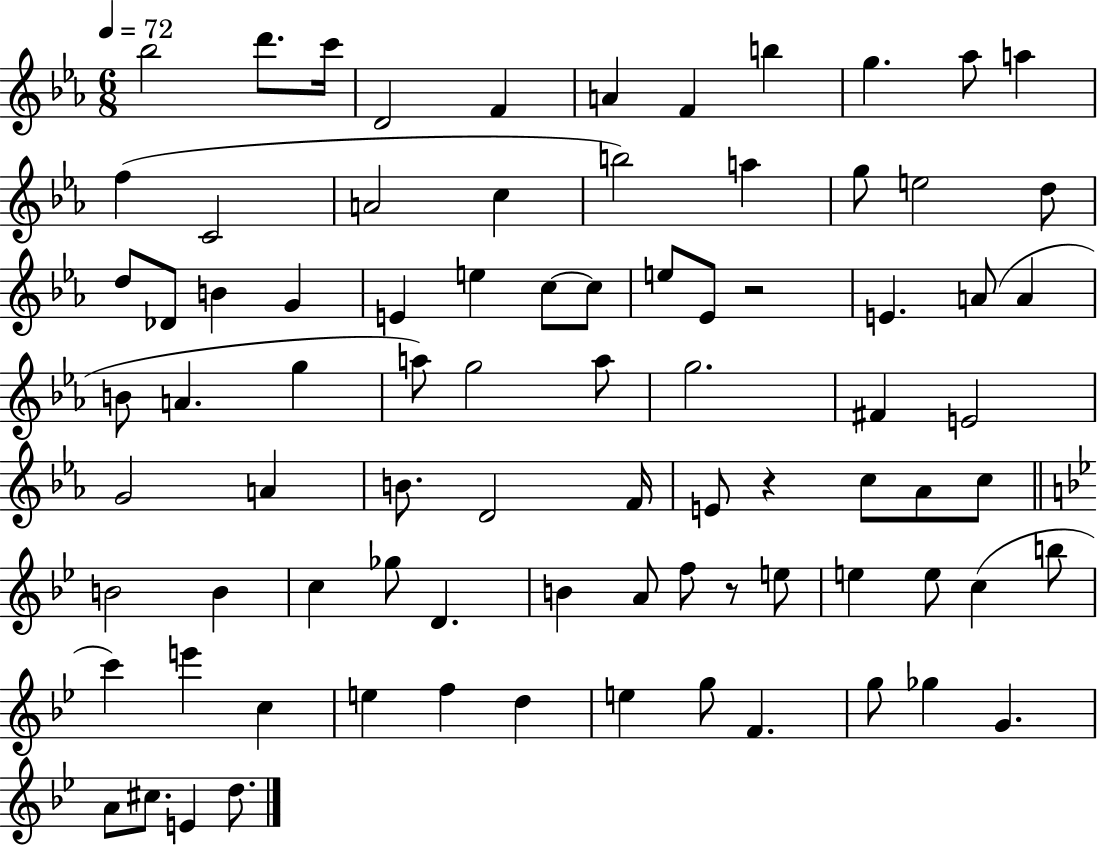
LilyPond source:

{
  \clef treble
  \numericTimeSignature
  \time 6/8
  \key ees \major
  \tempo 4 = 72
  bes''2 d'''8. c'''16 | d'2 f'4 | a'4 f'4 b''4 | g''4. aes''8 a''4 | \break f''4( c'2 | a'2 c''4 | b''2) a''4 | g''8 e''2 d''8 | \break d''8 des'8 b'4 g'4 | e'4 e''4 c''8~ c''8 | e''8 ees'8 r2 | e'4. a'8( a'4 | \break b'8 a'4. g''4 | a''8) g''2 a''8 | g''2. | fis'4 e'2 | \break g'2 a'4 | b'8. d'2 f'16 | e'8 r4 c''8 aes'8 c''8 | \bar "||" \break \key bes \major b'2 b'4 | c''4 ges''8 d'4. | b'4 a'8 f''8 r8 e''8 | e''4 e''8 c''4( b''8 | \break c'''4) e'''4 c''4 | e''4 f''4 d''4 | e''4 g''8 f'4. | g''8 ges''4 g'4. | \break a'8 cis''8. e'4 d''8. | \bar "|."
}